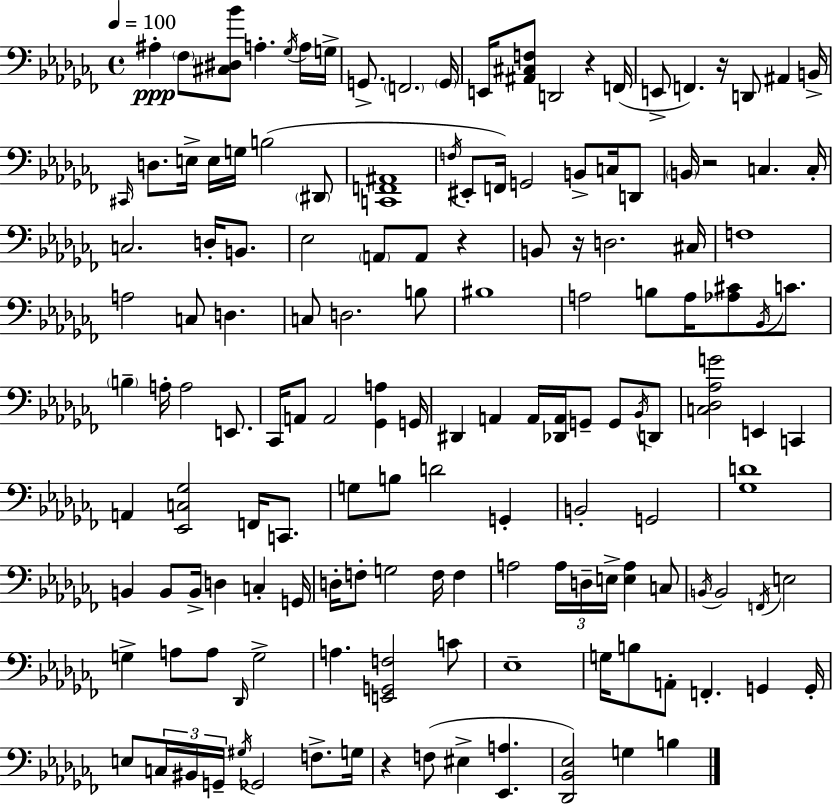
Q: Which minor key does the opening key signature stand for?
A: Ab minor